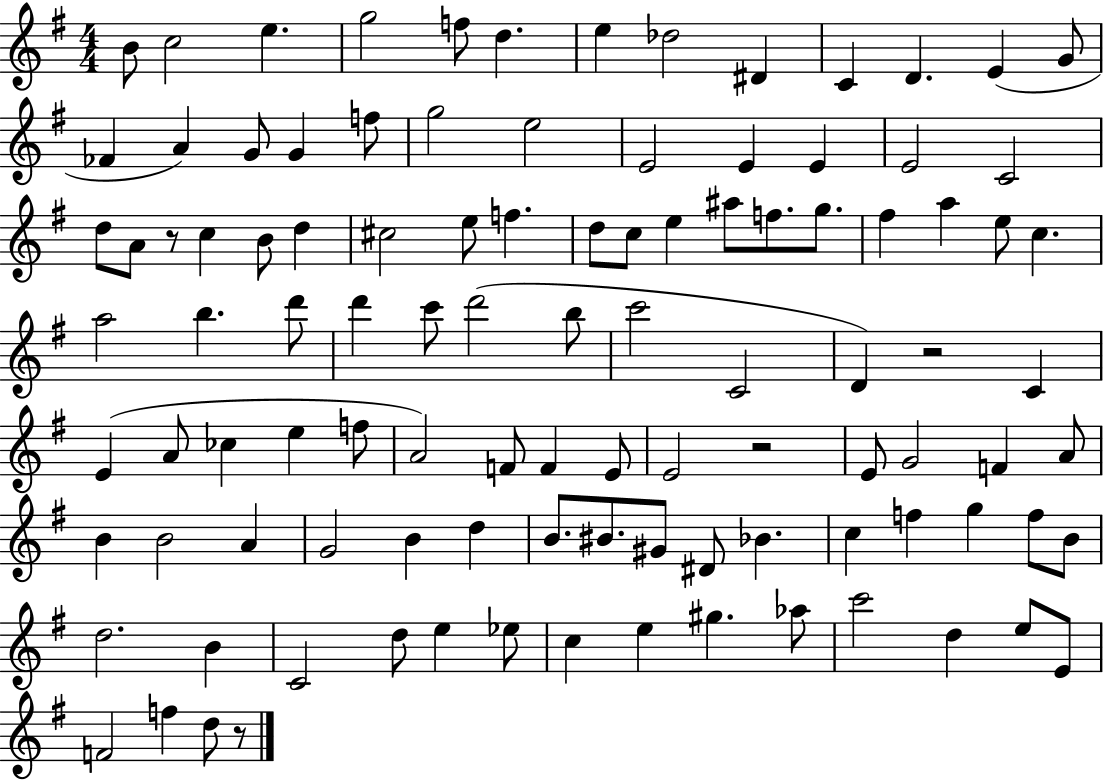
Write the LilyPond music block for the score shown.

{
  \clef treble
  \numericTimeSignature
  \time 4/4
  \key g \major
  b'8 c''2 e''4. | g''2 f''8 d''4. | e''4 des''2 dis'4 | c'4 d'4. e'4( g'8 | \break fes'4 a'4) g'8 g'4 f''8 | g''2 e''2 | e'2 e'4 e'4 | e'2 c'2 | \break d''8 a'8 r8 c''4 b'8 d''4 | cis''2 e''8 f''4. | d''8 c''8 e''4 ais''8 f''8. g''8. | fis''4 a''4 e''8 c''4. | \break a''2 b''4. d'''8 | d'''4 c'''8 d'''2( b''8 | c'''2 c'2 | d'4) r2 c'4 | \break e'4( a'8 ces''4 e''4 f''8 | a'2) f'8 f'4 e'8 | e'2 r2 | e'8 g'2 f'4 a'8 | \break b'4 b'2 a'4 | g'2 b'4 d''4 | b'8. bis'8. gis'8 dis'8 bes'4. | c''4 f''4 g''4 f''8 b'8 | \break d''2. b'4 | c'2 d''8 e''4 ees''8 | c''4 e''4 gis''4. aes''8 | c'''2 d''4 e''8 e'8 | \break f'2 f''4 d''8 r8 | \bar "|."
}